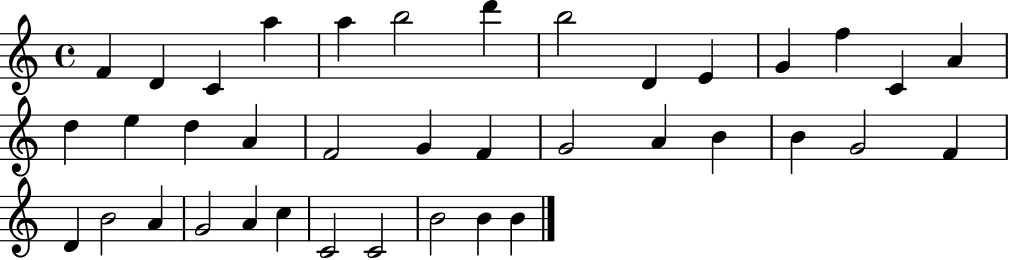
{
  \clef treble
  \time 4/4
  \defaultTimeSignature
  \key c \major
  f'4 d'4 c'4 a''4 | a''4 b''2 d'''4 | b''2 d'4 e'4 | g'4 f''4 c'4 a'4 | \break d''4 e''4 d''4 a'4 | f'2 g'4 f'4 | g'2 a'4 b'4 | b'4 g'2 f'4 | \break d'4 b'2 a'4 | g'2 a'4 c''4 | c'2 c'2 | b'2 b'4 b'4 | \break \bar "|."
}